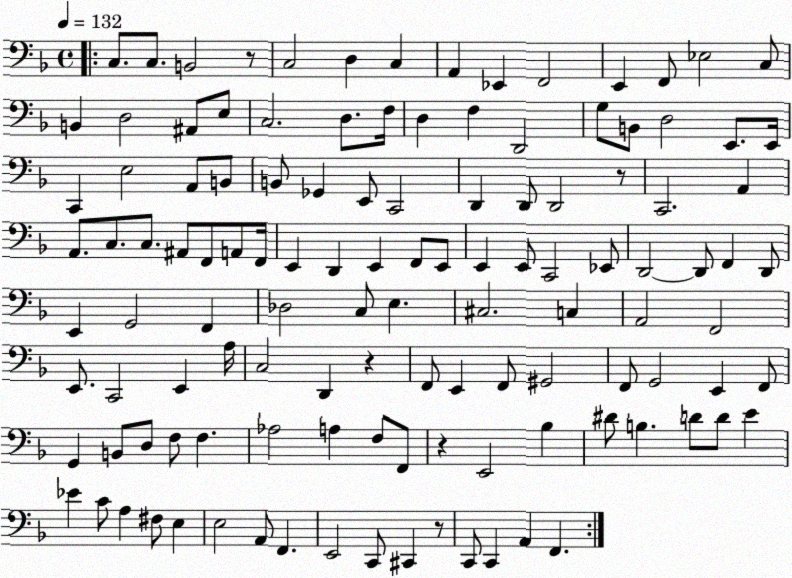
X:1
T:
M:C
L:1/8
Q:1/4=132
K:F clef=bass
|: C,3/2 C,3/2 =B,,4 z | C,4 D,2 C,2 | A,,2 _E,,2 F,,4 | E,,2 F,, _E,4 C, |
=B,,2 D,4 ^A,, E, | C,6 D,3/2 F,/2 | D,2 F,2 D,,4 | G, =B,, D,4 E,,3/2 E,,/2 |
C,,2 E,4 A,, =B,, | =B,, _G,,2 E,, C,,4 | D,,2 D,, D,,4 z | C,,6 A,,2 |
A,,3/2 C,3/2 C,3/2 ^A,, F,, =A,, F,,/2 | E,,2 D,,2 E,,2 F,, E,, | E,,2 E,, C,,4 _E,, | D,,4- D,, F,,2 D,, |
E,,2 G,,4 F,,2 | _D,4 C, E,3 | ^C,6 =C,2 | A,,4 F,,4 |
E,,3/2 C,,4 E,,2 A,/2 | C,4 D,,2 z2 | F,, E,,2 F,, ^G,,4 | F,, G,,4 E,,2 F,, |
G,,2 =B,, D, F, F,3 | _A,4 =A,2 F, F,, | z2 E,,4 B,2 | ^D =B,3 =D =D E2 |
_E2 C A,2 ^F, =E,2 | E,4 A,, F,,3 | E,,4 C,, ^C,,2 z | C,, C,,2 A,,2 F,,3 :|